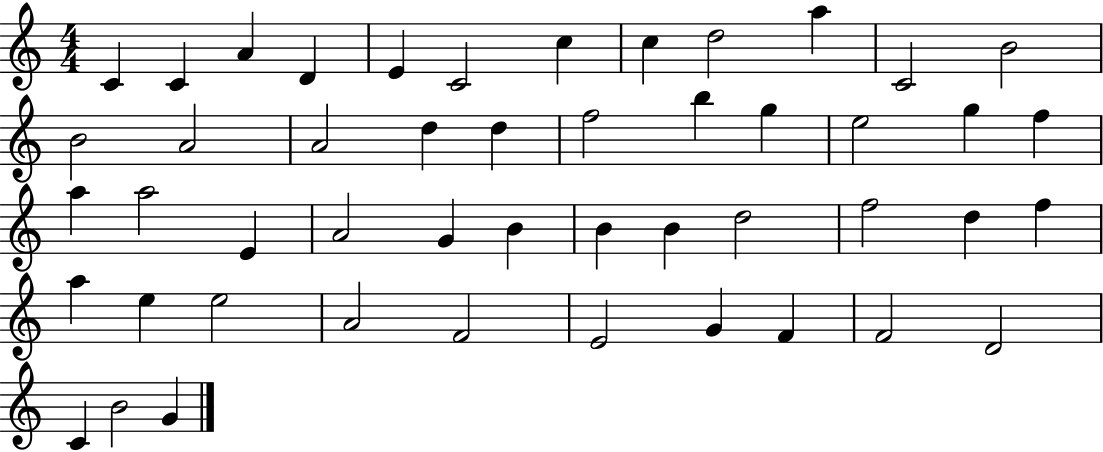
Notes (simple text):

C4/q C4/q A4/q D4/q E4/q C4/h C5/q C5/q D5/h A5/q C4/h B4/h B4/h A4/h A4/h D5/q D5/q F5/h B5/q G5/q E5/h G5/q F5/q A5/q A5/h E4/q A4/h G4/q B4/q B4/q B4/q D5/h F5/h D5/q F5/q A5/q E5/q E5/h A4/h F4/h E4/h G4/q F4/q F4/h D4/h C4/q B4/h G4/q